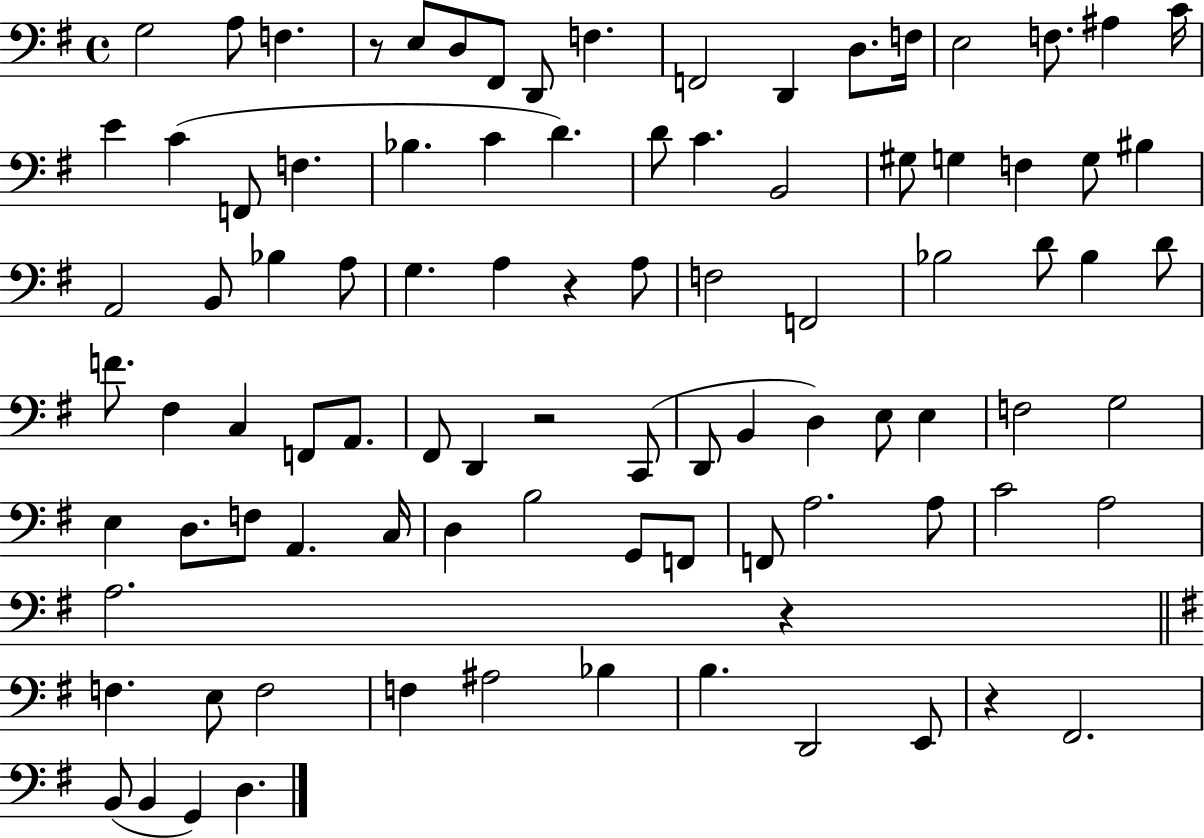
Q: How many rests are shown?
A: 5